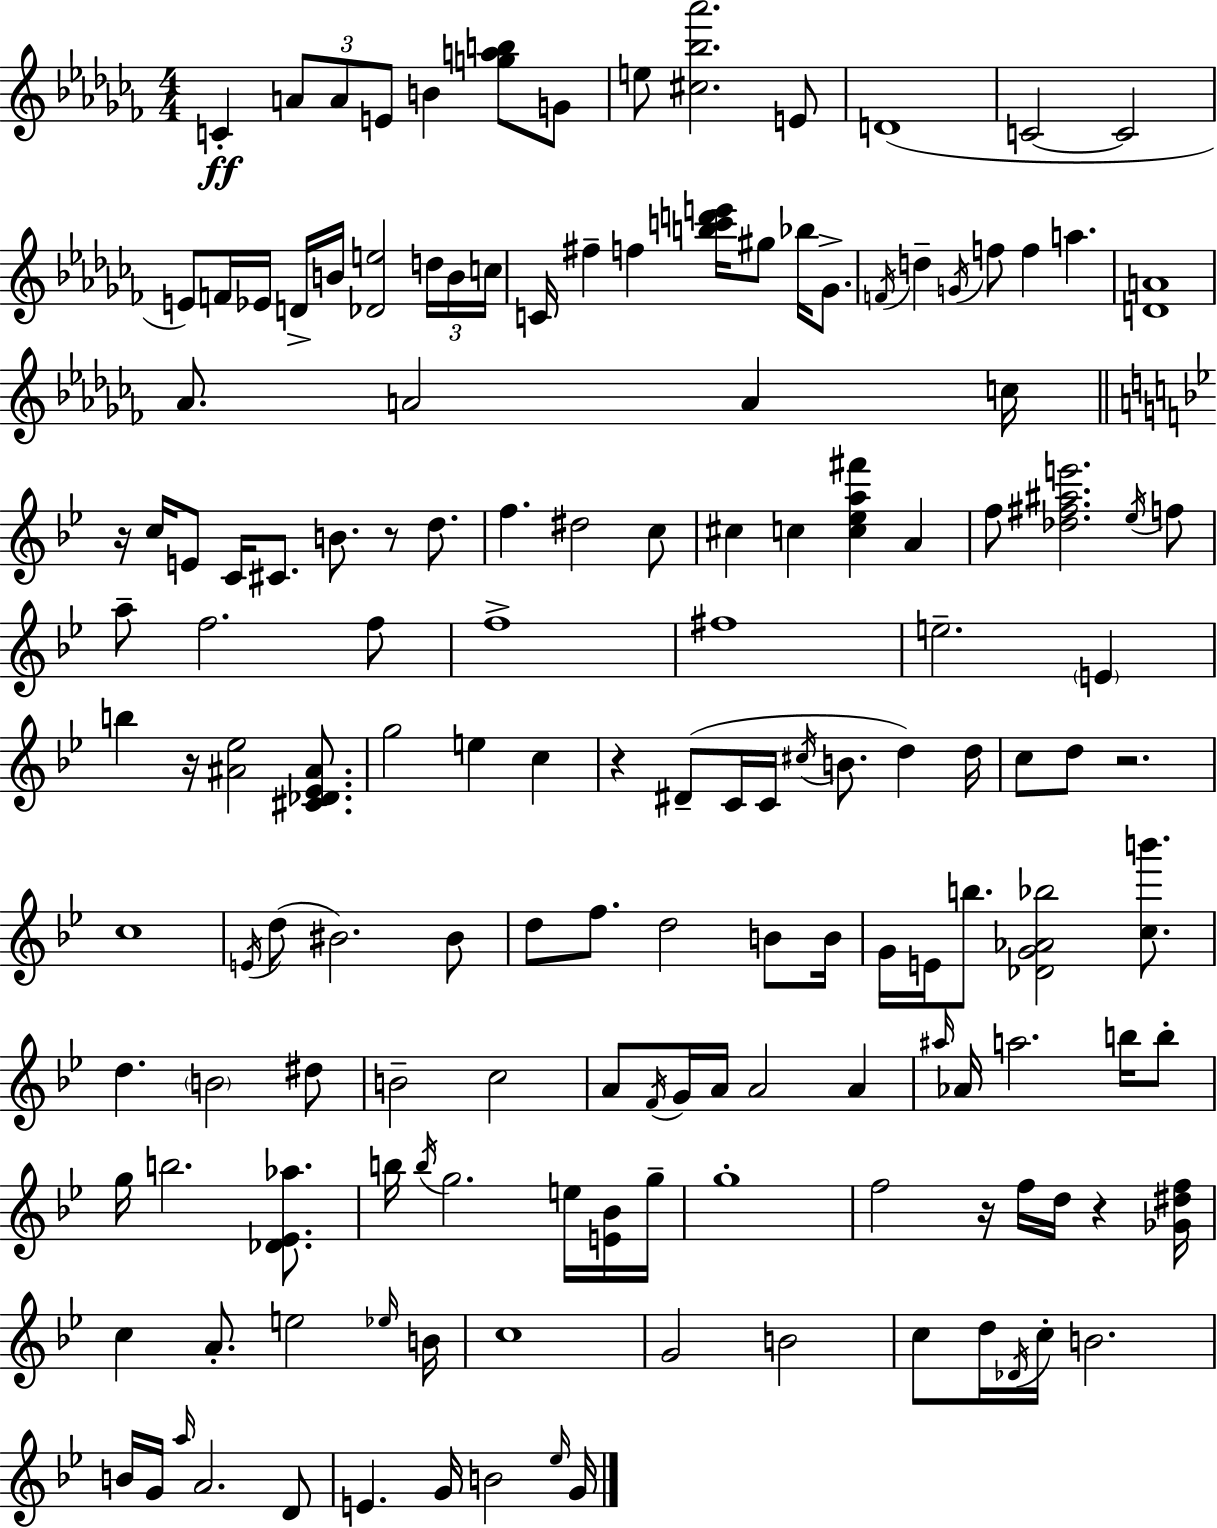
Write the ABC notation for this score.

X:1
T:
M:4/4
L:1/8
K:Abm
!ff!.=C2 (3=A =A =E =B2 [=g=a=b] =G | =e [^cba']6 =E | (=D8 | =C4- =C4 |
=E) =F/2 _E/2 !accent!=D/2 =B/2 [_D=e]4 (3=d/2 =B/2 =c/2 | =C/2 !tenuto!^f2 =f2 [=b=c'=d'=e']/2 ^g _b/2 !accent!_G3/2 | {/=F/2} !tenuto!=d2 {/=G/2} =f =f2 =a3 | [=D=A]8 |
A3/2 =A4 =A2 =c/2 ||
K:Bb
z/2 c/2 =E C/2 ^C3/2 =B3/2 z d3/2 | f3 ^d4 c | ^c2 =c2 [=cea^f']2 A2 | f [_d^f^a=e']6 {/_e/2} =f |
!tenuto!a f6 f | !accent!f8 | ^f8 | !tenuto!=e6 =E2 |
=b2 z/2 [^Ae]4 [^C_DE^A]3/2 | g4 =e2 c2 | z2 (!tenuto!^D C/2 C/2 {/^c/2} =B3/2 =d2) =d/2 | c d z6 |
c8 | {/=E/2} (d ^B6) ^B | d f3/2 d4 =B =B/2 | G/2 =E/2 =b3/2 [_DG_A_b]4 [c=b']3/2 |
d3 =B4 ^d | !tenuto!=B4 c4 | A {/F/2} G/2 A/2 A4 A2 | {^a/2} _A/2 =a6 =b/2 .=b |
g/2 =b6 [_DE_a]3/2 | =b/2 {/=b/2} g6 =e/2 [=E_B]/2 !tenuto!g/2 | .g8 | f4 z/2 f/2 d/2 z2 [_G^df]/2 |
c2 .A3/2 =e4 {_e/2} =B/2 | c8 | G4 =B4 | c d/2 {/_D/2} .c/2 =B6 |
=B/2 G/2 {a/2} A6 D | =E3 G/2 =B4 {_e/2} G/2 |]